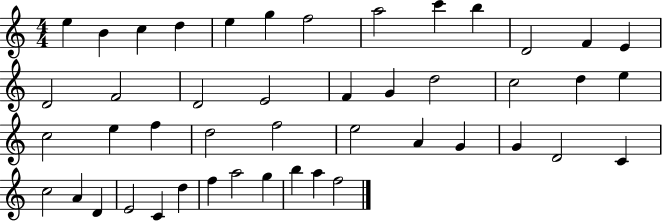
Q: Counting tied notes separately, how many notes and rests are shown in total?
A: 46